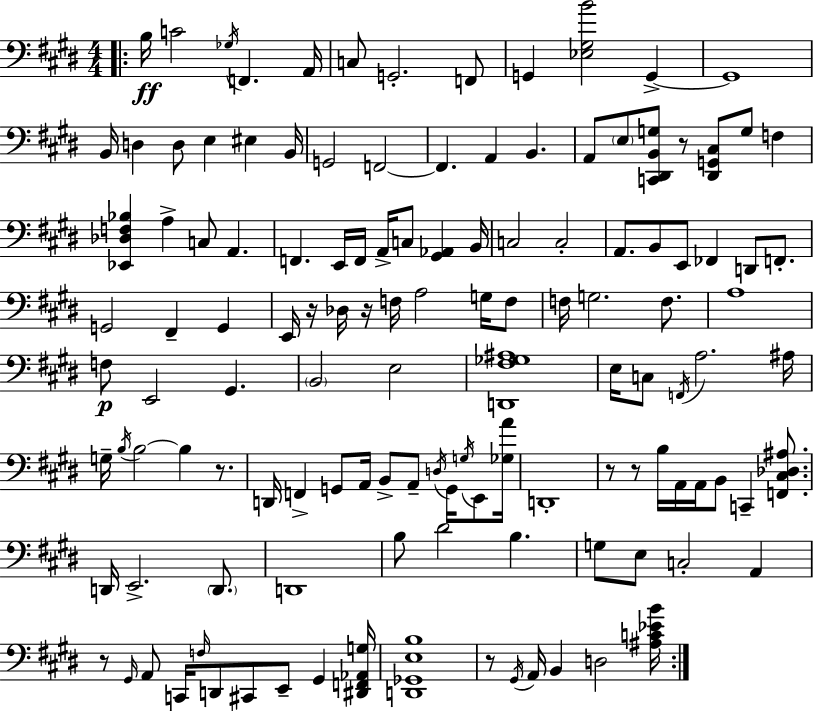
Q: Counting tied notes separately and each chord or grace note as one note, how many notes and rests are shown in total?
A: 128